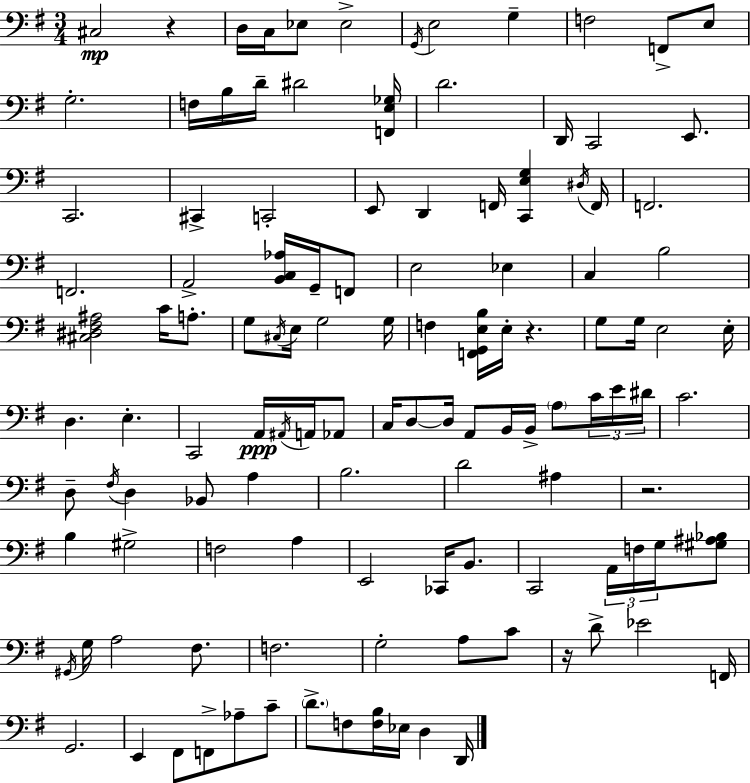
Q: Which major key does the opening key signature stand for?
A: G major